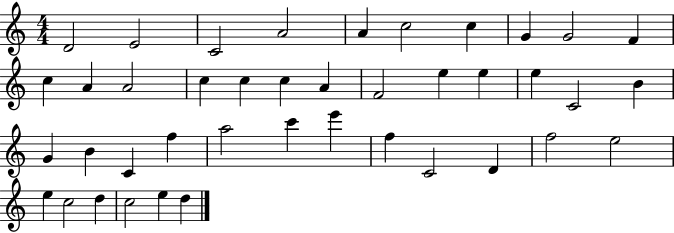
D4/h E4/h C4/h A4/h A4/q C5/h C5/q G4/q G4/h F4/q C5/q A4/q A4/h C5/q C5/q C5/q A4/q F4/h E5/q E5/q E5/q C4/h B4/q G4/q B4/q C4/q F5/q A5/h C6/q E6/q F5/q C4/h D4/q F5/h E5/h E5/q C5/h D5/q C5/h E5/q D5/q